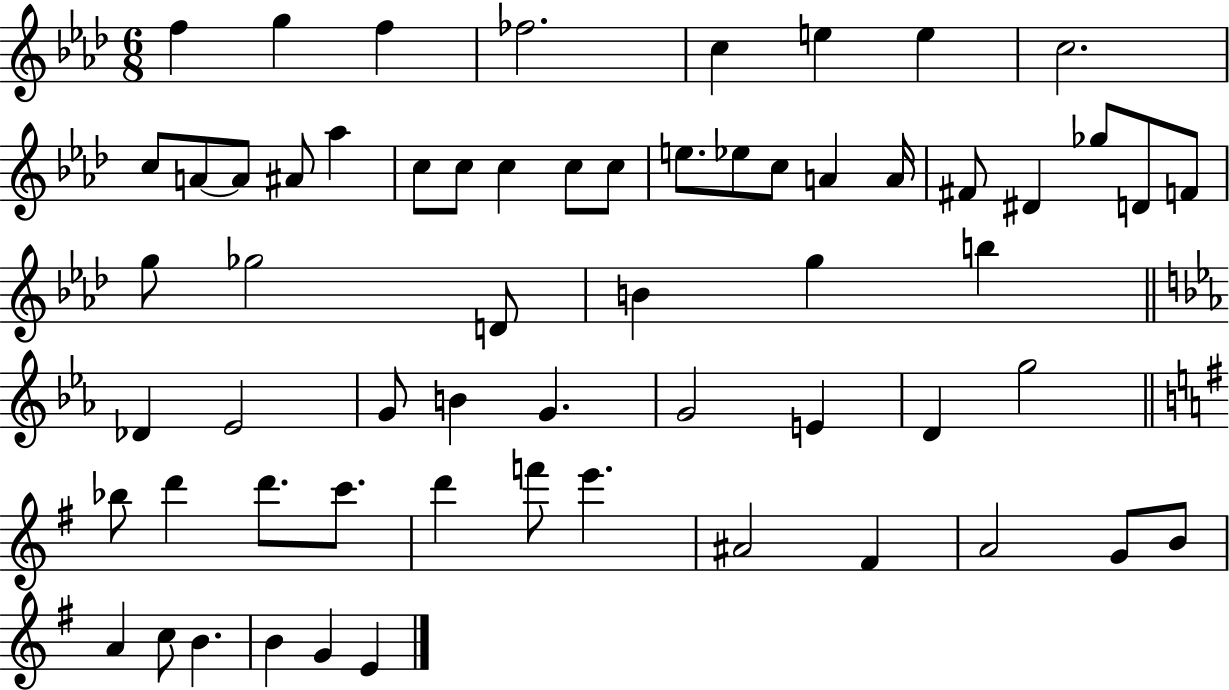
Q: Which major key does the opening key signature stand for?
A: Ab major